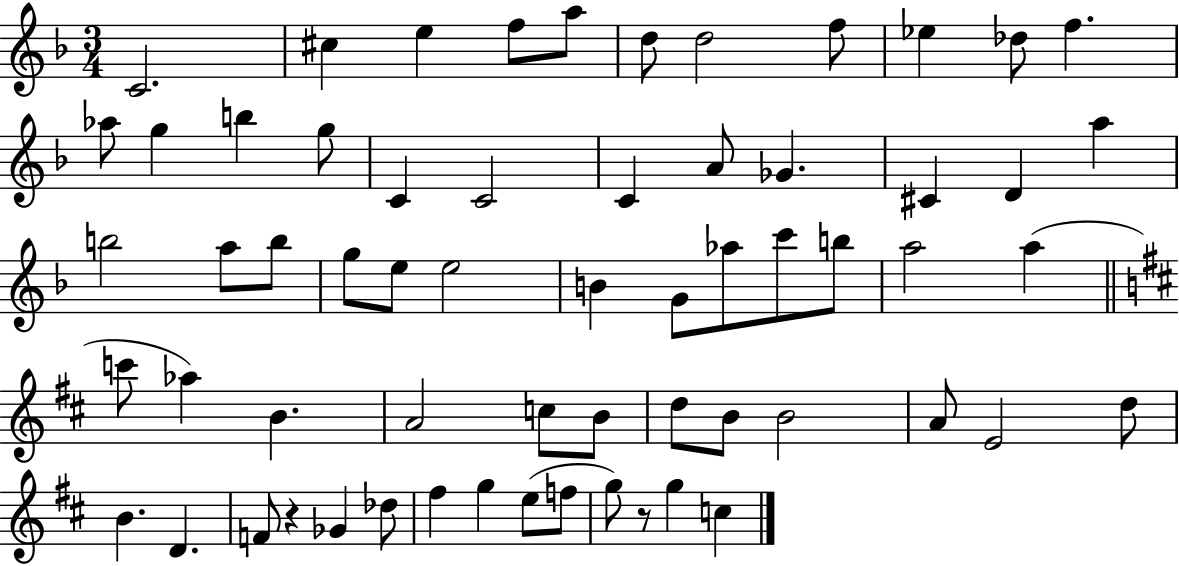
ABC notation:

X:1
T:
M:3/4
L:1/8
K:F
C6 | ^c2 e2 f a | d d4 f | _e2 _d f3 |
_a g2 =b2 g | C2 C4 | C2 A _G3 | ^C2 D2 a2 |
=b4 a =b | g e e4 | =B2 G _a c' =b | a4 (a2 ||
K:D
=c' _a2) B3 | A4 =c B | d B B4 | A E4 d |
B3 D3 | =F z2 _G2 _d | f2 g2 (e =f | g) z g2 =c2 |]